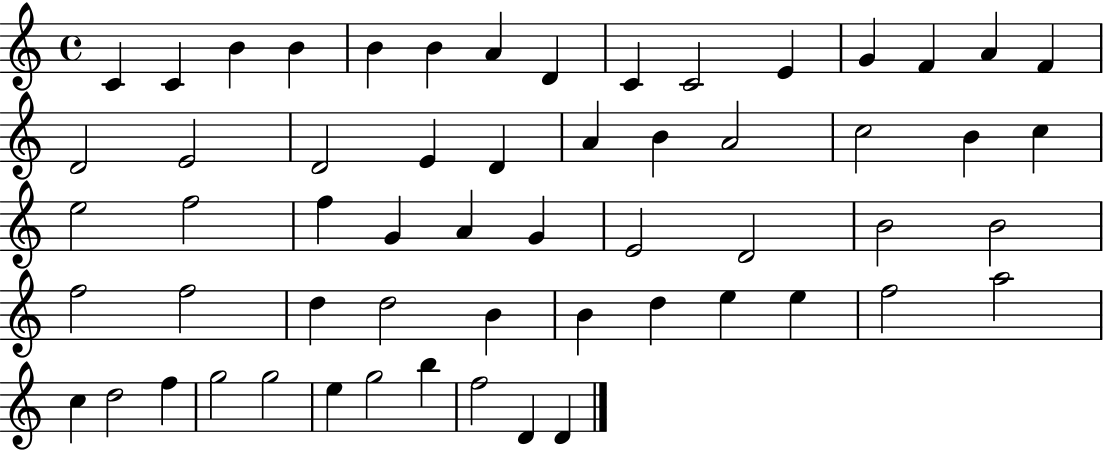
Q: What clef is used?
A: treble